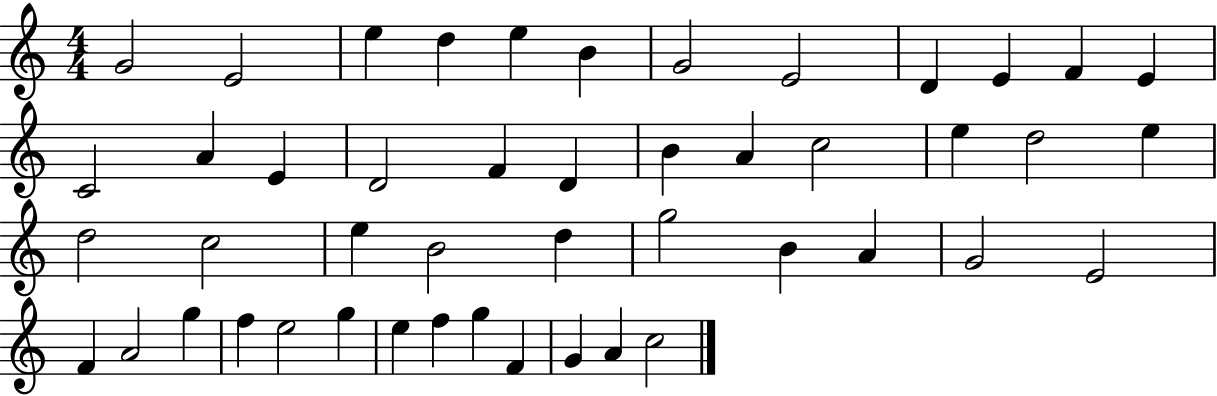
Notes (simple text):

G4/h E4/h E5/q D5/q E5/q B4/q G4/h E4/h D4/q E4/q F4/q E4/q C4/h A4/q E4/q D4/h F4/q D4/q B4/q A4/q C5/h E5/q D5/h E5/q D5/h C5/h E5/q B4/h D5/q G5/h B4/q A4/q G4/h E4/h F4/q A4/h G5/q F5/q E5/h G5/q E5/q F5/q G5/q F4/q G4/q A4/q C5/h